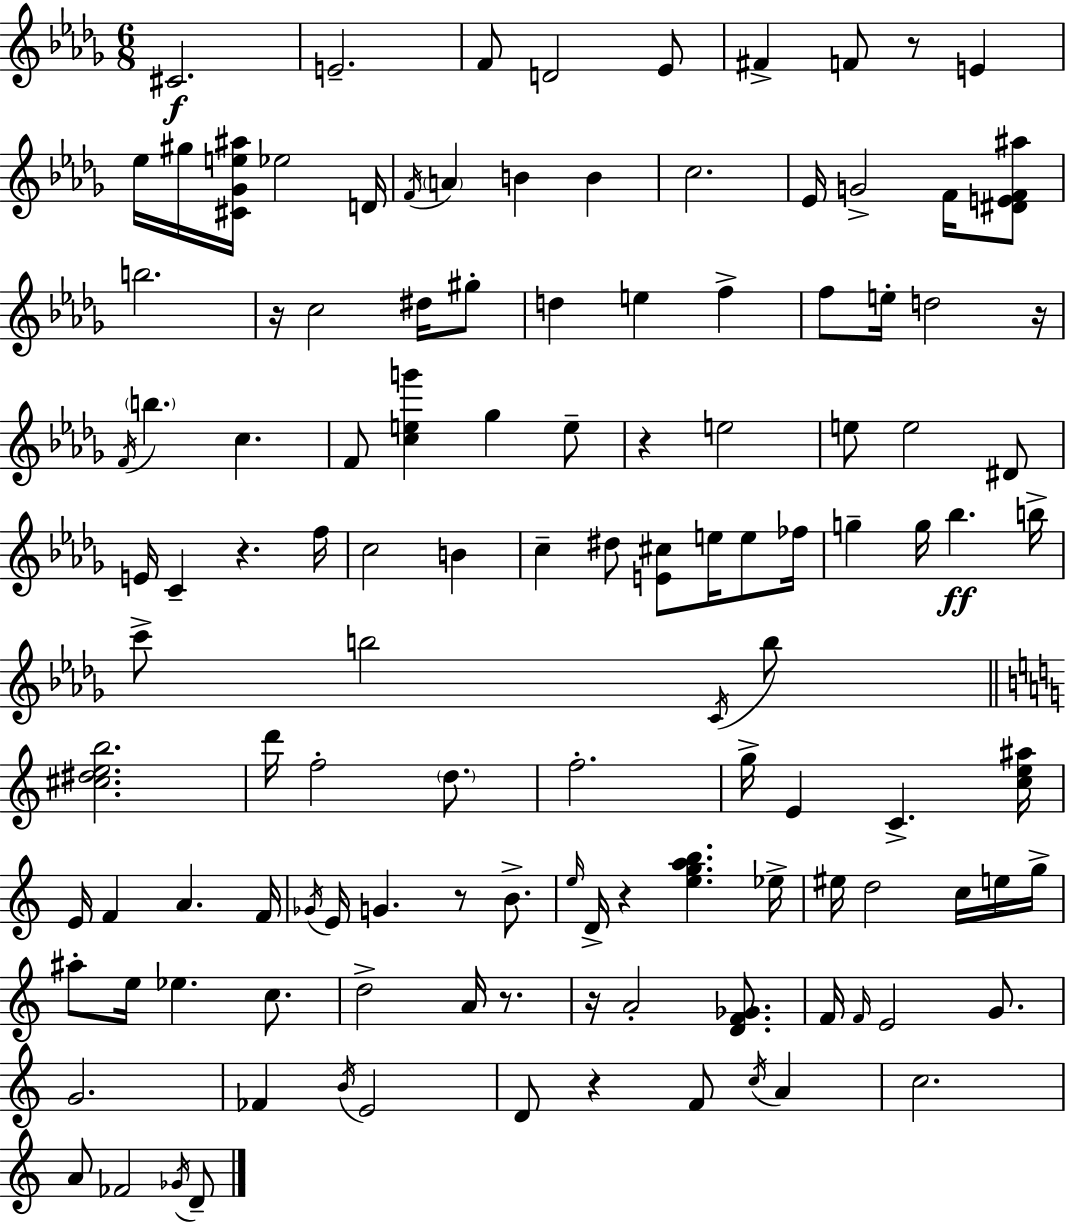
C#4/h. E4/h. F4/e D4/h Eb4/e F#4/q F4/e R/e E4/q Eb5/s G#5/s [C#4,Gb4,E5,A#5]/s Eb5/h D4/s {F4/s} A4/q B4/q B4/q C5/h. Eb4/s G4/h F4/s [D#4,E4,F4,A#5]/e B5/h. R/s C5/h D#5/s G#5/e D5/q E5/q F5/q F5/e E5/s D5/h R/s {F4/s} B5/q. C5/q. F4/e [C5,E5,G6]/q Gb5/q E5/e R/q E5/h E5/e E5/h D#4/e E4/s C4/q R/q. F5/s C5/h B4/q C5/q D#5/e [E4,C#5]/e E5/s E5/e Fb5/s G5/q G5/s Bb5/q. B5/s C6/e B5/h {C4/s} B5/e [C#5,D#5,E5,B5]/h. D6/s F5/h D5/e. F5/h. G5/s E4/q C4/q. [C5,E5,A#5]/s E4/s F4/q A4/q. F4/s {Gb4/s} E4/s G4/q. R/e B4/e. {E5/s} D4/s R/q [E5,G5,A5,B5]/q. Eb5/s E#5/s D5/h C5/s E5/s G5/s A#5/e E5/s Eb5/q. C5/e. D5/h A4/s R/e. R/s A4/h [D4,F4,Gb4]/e. F4/s {F4/s} E4/h G4/e. G4/h. Fb4/q {B4/s} E4/h D4/e R/q F4/e {C5/s} A4/q C5/h. A4/e Fb4/h {Gb4/s} D4/e